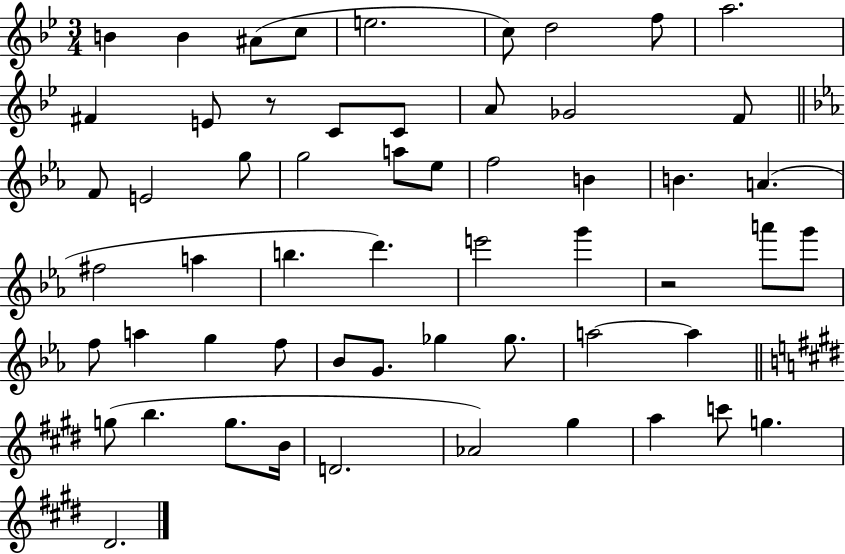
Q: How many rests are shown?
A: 2